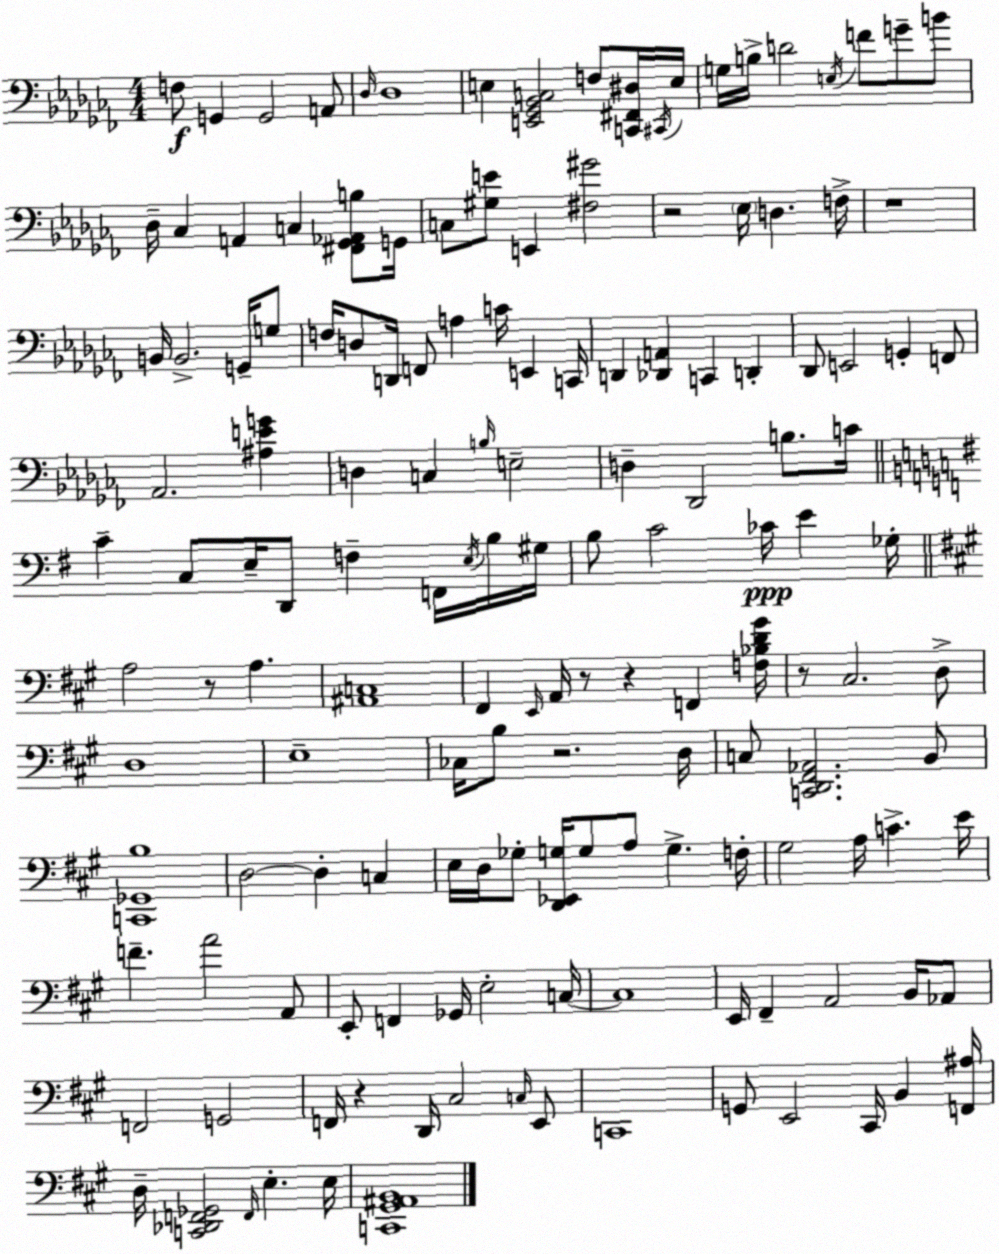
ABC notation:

X:1
T:
M:4/4
L:1/8
K:Abm clef=bass
!f!=F, =G,,2 =G,,4 =A,, | {D,/2} D,8 | =E,2 [=E,,G,,B,,=C,]4 =F, [=C,,^F,,^D,]/2 {/^C,,/2} =E,/2 | =G,/2 !accent!=B,/2 =D4 {/=E,/2} =F !tenuto!=G =B |
!tenuto!D,/2 C,2 =A,,2 =C,2 [^F,,G,,_A,,=B,] =G,,/2 | =C, [^G,=E] =E,,2 [^F,^G]4 | z4 E,/2 =D,3 !accent!=F,/2 | z8 |
=B,,/2 !accent!=B,,6 !tenuto!=G,,/2 =G, | =F,/2 =D, =D,,/2 =F,, =A,2 =C/2 =E,,2 =C,,/2 | =D,,2 [_D,,=A,,]2 =C,,2 .=D,,2 | D,, =E,,4 .=G,,2 =F,, |
A,,6 [^A,=E=G]2 | =D,2 =C,2 {=B,/2} !tenuto!=E,4 | !tenuto!=D,2 _D,,4 =B,3/2 =C/2 ||
K:G clef=bass
!tenuto!C2 C, !tenuto!E,/2 D,, !tenuto!=F,2 =F,,/2 {/E,/2} B,/2 ^G,/2 | B, C4 !ppp!_C/2 E2 ._G,/2 ||
K:A clef=bass
A,4 z A,3 | [^A,,=C,]8 | F,,2 {E,,/2} A,,/2 z z2 =F,,2 [=F,_B,DG]/2 | z C,6 !accent!D, |
D,8 | !tenuto!E,8 | _C,/2 B, z6 D,/2 | =C, [=C,,D,,F,,_A,,]6 B,, |
[=C,,_G,,B,]8 | D,4- .D,2 =C,2 | E,/2 D,/2 ._G, [D,,_E,,=G,]/2 =G, A, !accent!=G,3 .=F,/2 | G,4 A,/2 !accent!=C3 E/2 |
!tenuto!=F3 A4 A,, | .E,, =F,,2 _G,,/2 .E,4 =C,/2- | =C,8 | E,,/2 !tenuto!F,,2 A,,4 B,,/2 _A,, |
=F,,4 =G,,4 | =F,,/2 z2 D,,/2 C,4 {=C,/2} E,, | =C,,8 | =G,, E,,4 C,,/2 B,,2 [=F,,^A,]/2 |
!tenuto!D,/2 [=C,,_D,,=F,,_G,,]4 {=F,,/2} .E,3 E,/2 | [=C,,G,,^A,,B,,]8 |]